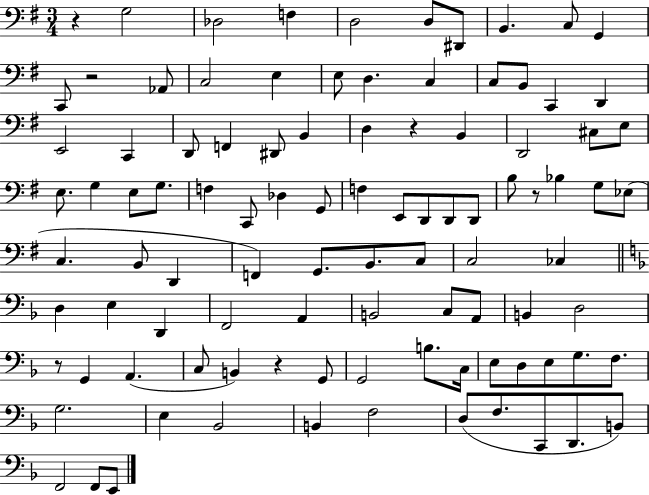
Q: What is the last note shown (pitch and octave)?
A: E2